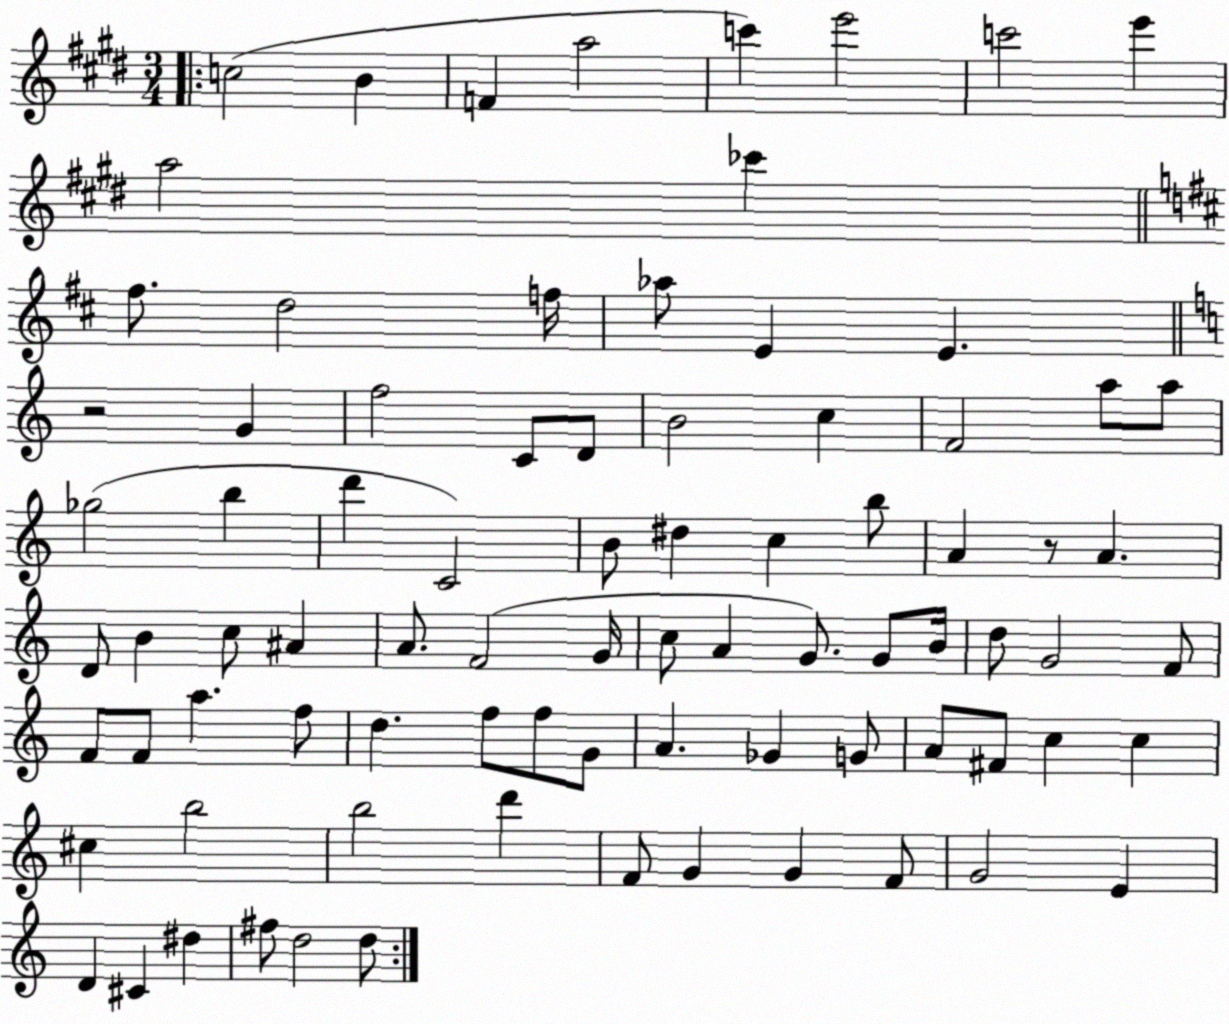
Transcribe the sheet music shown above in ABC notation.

X:1
T:
M:3/4
L:1/8
K:E
|: (=c4 B2 | =F2 a4 | =c'2) e'4 | =c'4 e'2 |
a4 _c'2 ||
K:D
f3/2 d4 =f/2 | _a E2 E3 ||
K:C
z4 G2 | f4 C D | B4 c2 | F4 a a |
(_g4 b2 | d'2 C4) | B ^d2 c2 b | A2 z A3 |
D B2 c ^A2 | A3/2 (F4 G/2 | c A2 G3/2) G B/2 | d G4 F |
F F a3 f | d3 f f G | A3 _G2 =G | A ^F c2 c2 |
^c2 b4 | b4 d'2 | F G2 G2 F | G4 E2 |
D2 ^C2 ^d2 | ^f d4 d :|